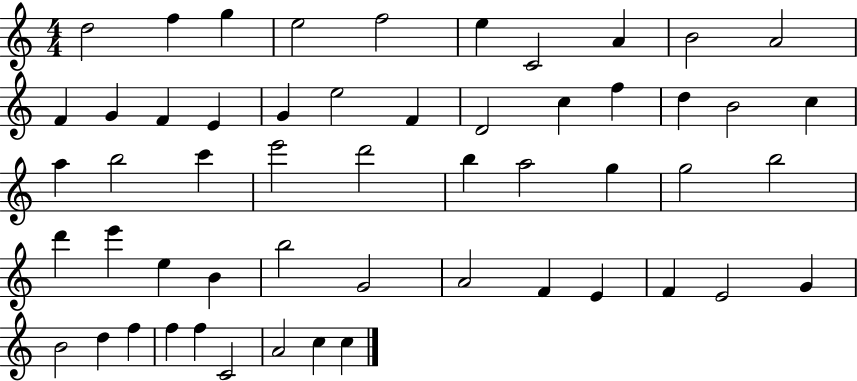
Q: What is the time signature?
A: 4/4